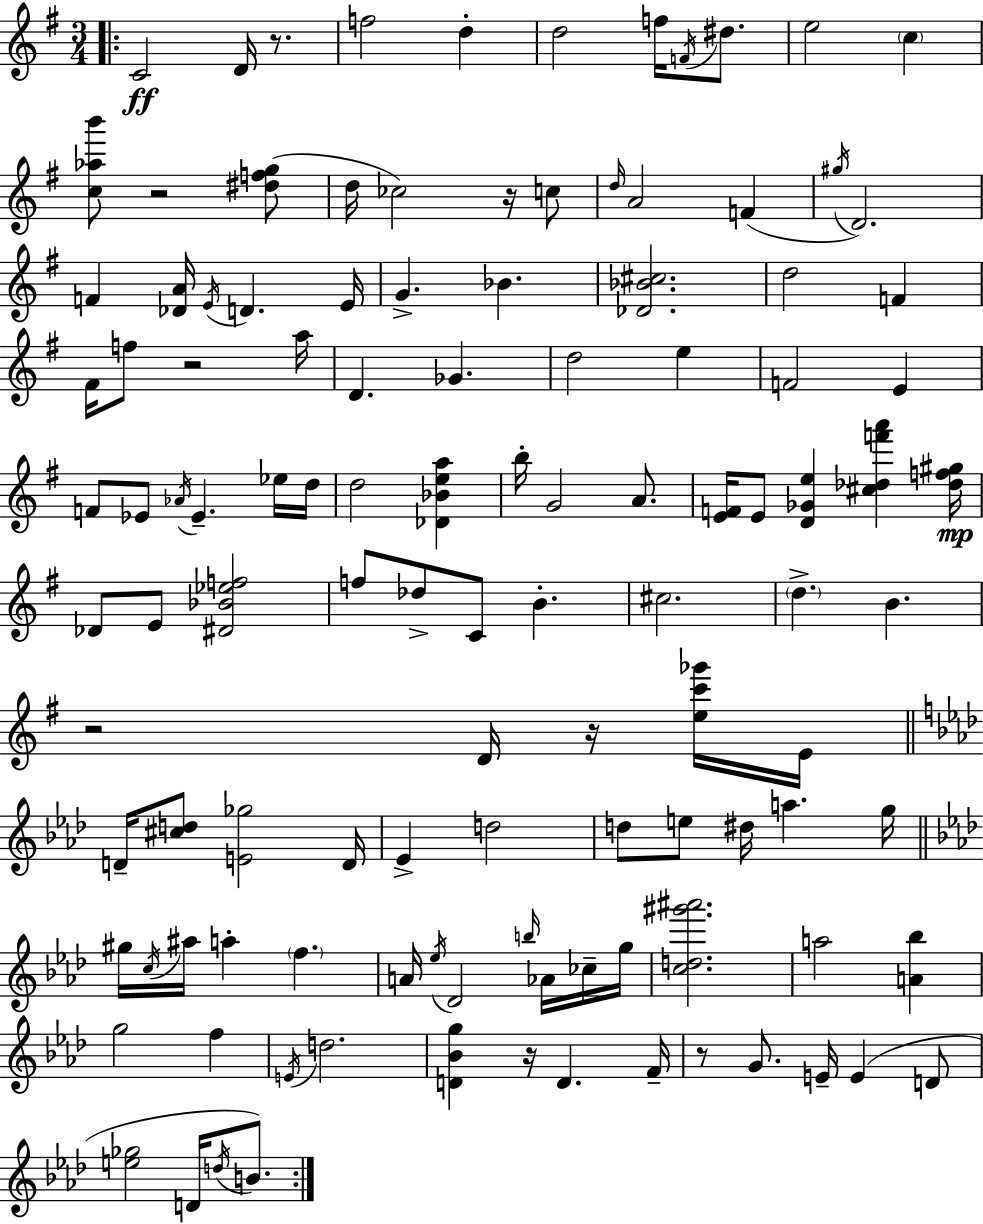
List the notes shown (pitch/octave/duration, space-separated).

C4/h D4/s R/e. F5/h D5/q D5/h F5/s {F4/s} D#5/e. E5/h C5/q [C5,Ab5,B6]/e R/h [D#5,F5,G5]/e D5/s Cb5/h R/s C5/e {D5/s} A4/h F4/q {G#5/s} D4/h. F4/q [Db4,A4]/s {E4/s} D4/q. E4/s G4/q. Bb4/q. [Db4,Bb4,C#5]/h. D5/h F4/q F#4/s F5/e R/h A5/s D4/q. Gb4/q. D5/h E5/q F4/h E4/q F4/e Eb4/e {Ab4/s} Eb4/q. Eb5/s D5/s D5/h [Db4,Bb4,E5,A5]/q B5/s G4/h A4/e. [E4,F4]/s E4/e [D4,Gb4,E5]/q [C#5,Db5,F6,A6]/q [Db5,F5,G#5]/s Db4/e E4/e [D#4,Bb4,Eb5,F5]/h F5/e Db5/e C4/e B4/q. C#5/h. D5/q. B4/q. R/h D4/s R/s [E5,C6,Gb6]/s E4/s D4/s [C#5,D5]/e [E4,Gb5]/h D4/s Eb4/q D5/h D5/e E5/e D#5/s A5/q. G5/s G#5/s {C5/s} A#5/s A5/q F5/q. A4/s {Eb5/s} Db4/h {B5/s} Ab4/s Cb5/s G5/s [C5,D5,G#6,A#6]/h. A5/h [A4,Bb5]/q G5/h F5/q {E4/s} D5/h. [D4,Bb4,G5]/q R/s D4/q. F4/s R/e G4/e. E4/s E4/q D4/e [E5,Gb5]/h D4/s {D5/s} B4/e.